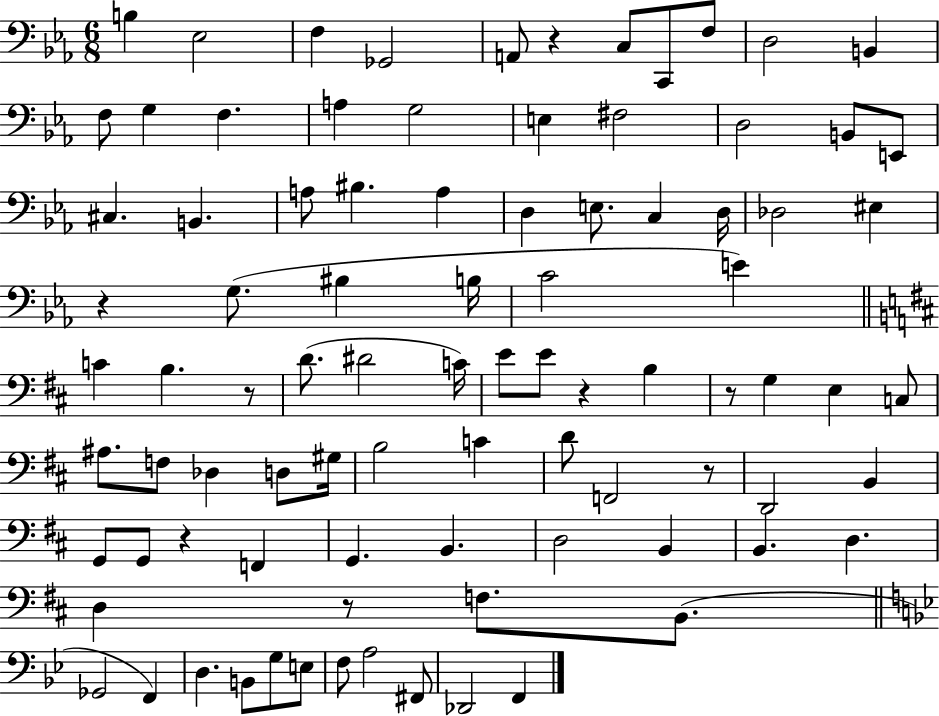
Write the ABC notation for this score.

X:1
T:
M:6/8
L:1/8
K:Eb clef=bass
=B,2 E,4 | F,2 _G,,4 | =A,, z2 C, C,, F, | D,4 =B,,2 |
F, G,2 F,3 | =A,2 G,4 | =E,2 ^F,4 | D,4 =B,, =E,, |
^C,3 =B,,3 | =A, ^B,3 =A,2 | D,2 =E,3/2 C,2 D,/2 | _D,4 ^E,2 |
z2 (G,3/2 ^B,2 =B,/2 | C4 =E2) ||
K:Bm clef=bass
=C2 B,3 z | (D3/2 ^D4 =C/2) | E E z2 B,2 | z G,2 E,2 =C, |
^A,3/2 =F, _D,2 =D, ^G,/2 | B,4 =C2 | D =F,,4 z | D,,4 B,,2 |
G,, G,, z2 =F,,2 | G,,3 B,,3 | D,4 B,,2 | B,,3 D,3 |
D,2 z =F,3/2 (B,,3/2 ||
K:Gm clef=bass
_G,,4 F,,2) | D,3 =B,, G, =E, | F, A,4 ^F,, | _D,,4 F,,2 |]